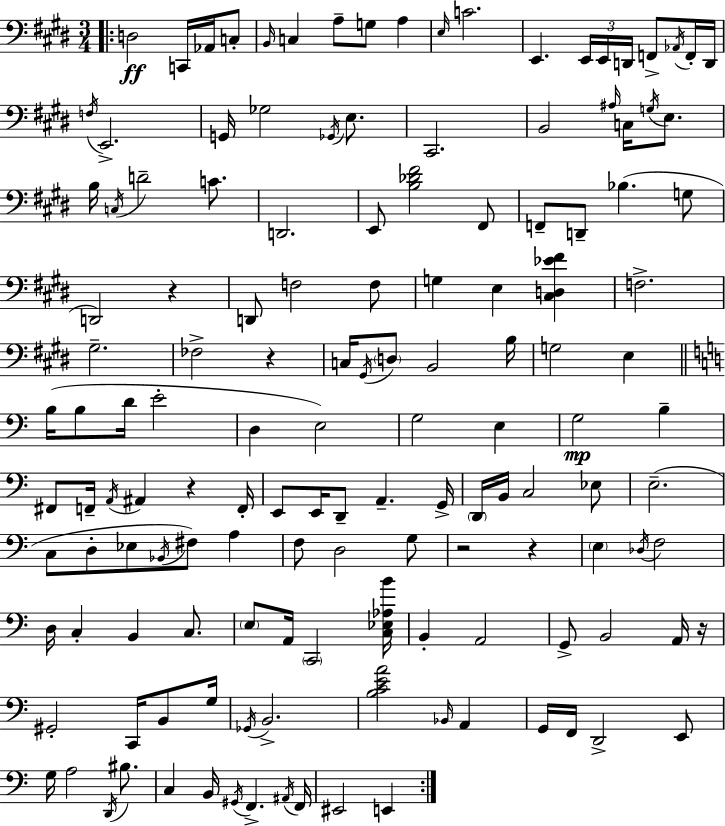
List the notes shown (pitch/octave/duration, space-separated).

D3/h C2/s Ab2/s C3/e {B2/s} C3/q A3/e G3/e A3/q {E3/s} C4/h. E2/q. 3(E2/s E2/s D2/s) F2/e {Ab2/s} F2/s D2/s {F3/s} E2/h. G2/s Gb3/h {Gb2/s} E3/e. C#2/h. B2/h {A#3/s} C3/s {G3/s} E3/e. B3/s {C3/s} D4/h C4/e. D2/h. E2/e [B3,Db4,F#4]/h F#2/e F2/e D2/e Bb3/q. G3/e D2/h R/q D2/e F3/h F3/e G3/q E3/q [C#3,D3,Eb4,F#4]/q F3/h. G#3/h. Fb3/h R/q C3/s {G#2/s} D3/e B2/h B3/s G3/h E3/q B3/s B3/e D4/s E4/h D3/q E3/h G3/h E3/q G3/h B3/q F#2/e F2/s {A2/s} A#2/q R/q F2/s E2/e E2/s D2/e A2/q. G2/s D2/s B2/s C3/h Eb3/e E3/h. C3/e D3/e Eb3/e {Bb2/s} F#3/e A3/q F3/e D3/h G3/e R/h R/q E3/q {Db3/s} F3/h D3/s C3/q B2/q C3/e. E3/e A2/s C2/h [C3,Eb3,Ab3,B4]/s B2/q A2/h G2/e B2/h A2/s R/s G#2/h C2/s B2/e G3/s {Gb2/s} B2/h. [B3,C4,E4,A4]/h {Bb2/s} A2/q G2/s F2/s D2/h E2/e G3/s A3/h {D2/s} B#3/e. C3/q B2/s {G#2/s} F2/q. {A#2/s} F2/s E#2/h E2/q